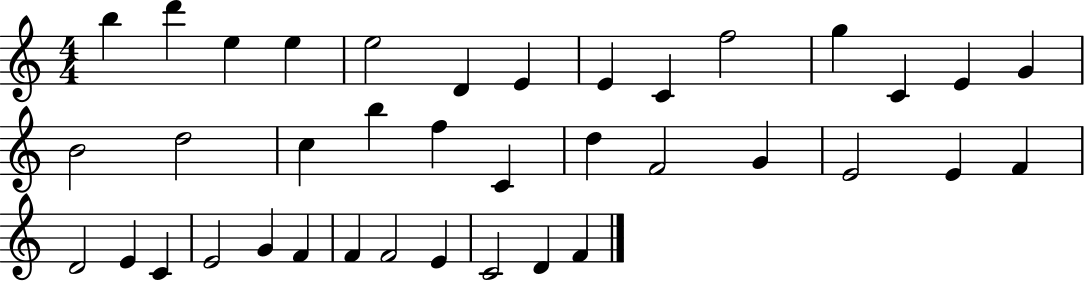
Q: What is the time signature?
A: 4/4